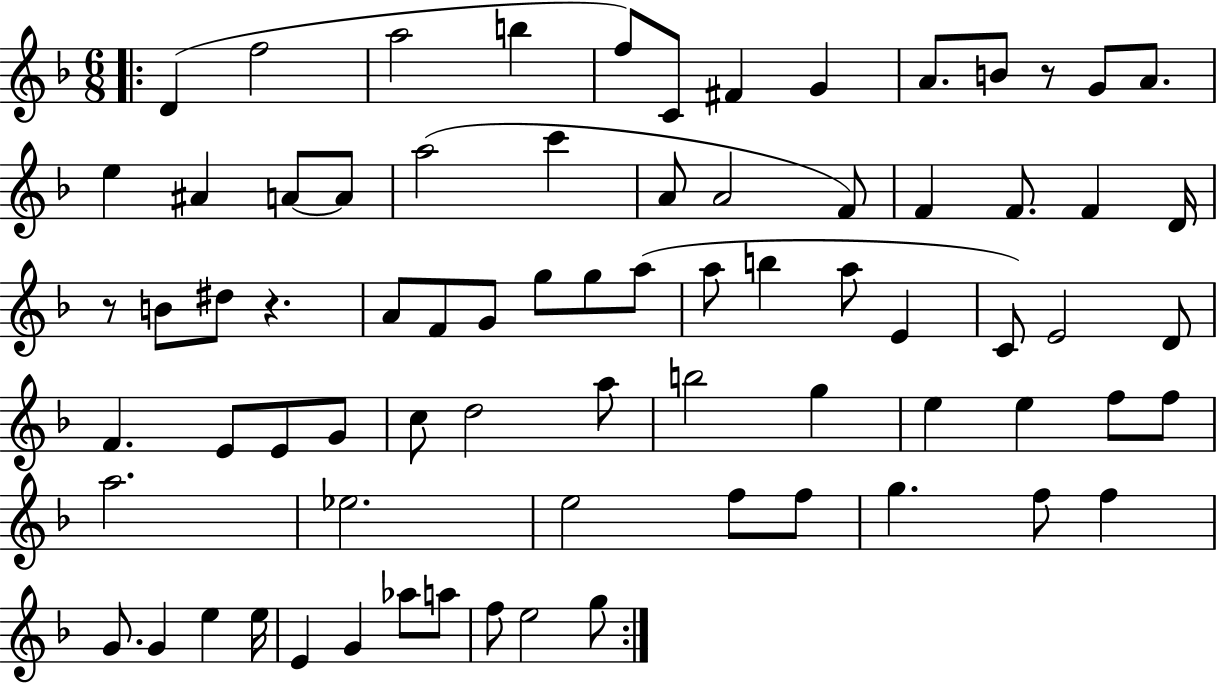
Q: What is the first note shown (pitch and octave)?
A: D4